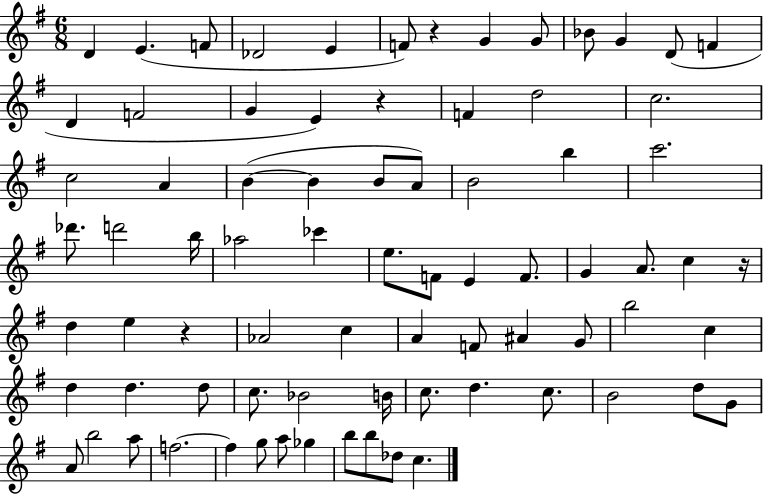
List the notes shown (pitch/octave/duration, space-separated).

D4/q E4/q. F4/e Db4/h E4/q F4/e R/q G4/q G4/e Bb4/e G4/q D4/e F4/q D4/q F4/h G4/q E4/q R/q F4/q D5/h C5/h. C5/h A4/q B4/q B4/q B4/e A4/e B4/h B5/q C6/h. Db6/e. D6/h B5/s Ab5/h Cb6/q E5/e. F4/e E4/q F4/e. G4/q A4/e. C5/q R/s D5/q E5/q R/q Ab4/h C5/q A4/q F4/e A#4/q G4/e B5/h C5/q D5/q D5/q. D5/e C5/e. Bb4/h B4/s C5/e. D5/q. C5/e. B4/h D5/e G4/e A4/e B5/h A5/e F5/h. F5/q G5/e A5/e Gb5/q B5/e B5/e Db5/e C5/q.